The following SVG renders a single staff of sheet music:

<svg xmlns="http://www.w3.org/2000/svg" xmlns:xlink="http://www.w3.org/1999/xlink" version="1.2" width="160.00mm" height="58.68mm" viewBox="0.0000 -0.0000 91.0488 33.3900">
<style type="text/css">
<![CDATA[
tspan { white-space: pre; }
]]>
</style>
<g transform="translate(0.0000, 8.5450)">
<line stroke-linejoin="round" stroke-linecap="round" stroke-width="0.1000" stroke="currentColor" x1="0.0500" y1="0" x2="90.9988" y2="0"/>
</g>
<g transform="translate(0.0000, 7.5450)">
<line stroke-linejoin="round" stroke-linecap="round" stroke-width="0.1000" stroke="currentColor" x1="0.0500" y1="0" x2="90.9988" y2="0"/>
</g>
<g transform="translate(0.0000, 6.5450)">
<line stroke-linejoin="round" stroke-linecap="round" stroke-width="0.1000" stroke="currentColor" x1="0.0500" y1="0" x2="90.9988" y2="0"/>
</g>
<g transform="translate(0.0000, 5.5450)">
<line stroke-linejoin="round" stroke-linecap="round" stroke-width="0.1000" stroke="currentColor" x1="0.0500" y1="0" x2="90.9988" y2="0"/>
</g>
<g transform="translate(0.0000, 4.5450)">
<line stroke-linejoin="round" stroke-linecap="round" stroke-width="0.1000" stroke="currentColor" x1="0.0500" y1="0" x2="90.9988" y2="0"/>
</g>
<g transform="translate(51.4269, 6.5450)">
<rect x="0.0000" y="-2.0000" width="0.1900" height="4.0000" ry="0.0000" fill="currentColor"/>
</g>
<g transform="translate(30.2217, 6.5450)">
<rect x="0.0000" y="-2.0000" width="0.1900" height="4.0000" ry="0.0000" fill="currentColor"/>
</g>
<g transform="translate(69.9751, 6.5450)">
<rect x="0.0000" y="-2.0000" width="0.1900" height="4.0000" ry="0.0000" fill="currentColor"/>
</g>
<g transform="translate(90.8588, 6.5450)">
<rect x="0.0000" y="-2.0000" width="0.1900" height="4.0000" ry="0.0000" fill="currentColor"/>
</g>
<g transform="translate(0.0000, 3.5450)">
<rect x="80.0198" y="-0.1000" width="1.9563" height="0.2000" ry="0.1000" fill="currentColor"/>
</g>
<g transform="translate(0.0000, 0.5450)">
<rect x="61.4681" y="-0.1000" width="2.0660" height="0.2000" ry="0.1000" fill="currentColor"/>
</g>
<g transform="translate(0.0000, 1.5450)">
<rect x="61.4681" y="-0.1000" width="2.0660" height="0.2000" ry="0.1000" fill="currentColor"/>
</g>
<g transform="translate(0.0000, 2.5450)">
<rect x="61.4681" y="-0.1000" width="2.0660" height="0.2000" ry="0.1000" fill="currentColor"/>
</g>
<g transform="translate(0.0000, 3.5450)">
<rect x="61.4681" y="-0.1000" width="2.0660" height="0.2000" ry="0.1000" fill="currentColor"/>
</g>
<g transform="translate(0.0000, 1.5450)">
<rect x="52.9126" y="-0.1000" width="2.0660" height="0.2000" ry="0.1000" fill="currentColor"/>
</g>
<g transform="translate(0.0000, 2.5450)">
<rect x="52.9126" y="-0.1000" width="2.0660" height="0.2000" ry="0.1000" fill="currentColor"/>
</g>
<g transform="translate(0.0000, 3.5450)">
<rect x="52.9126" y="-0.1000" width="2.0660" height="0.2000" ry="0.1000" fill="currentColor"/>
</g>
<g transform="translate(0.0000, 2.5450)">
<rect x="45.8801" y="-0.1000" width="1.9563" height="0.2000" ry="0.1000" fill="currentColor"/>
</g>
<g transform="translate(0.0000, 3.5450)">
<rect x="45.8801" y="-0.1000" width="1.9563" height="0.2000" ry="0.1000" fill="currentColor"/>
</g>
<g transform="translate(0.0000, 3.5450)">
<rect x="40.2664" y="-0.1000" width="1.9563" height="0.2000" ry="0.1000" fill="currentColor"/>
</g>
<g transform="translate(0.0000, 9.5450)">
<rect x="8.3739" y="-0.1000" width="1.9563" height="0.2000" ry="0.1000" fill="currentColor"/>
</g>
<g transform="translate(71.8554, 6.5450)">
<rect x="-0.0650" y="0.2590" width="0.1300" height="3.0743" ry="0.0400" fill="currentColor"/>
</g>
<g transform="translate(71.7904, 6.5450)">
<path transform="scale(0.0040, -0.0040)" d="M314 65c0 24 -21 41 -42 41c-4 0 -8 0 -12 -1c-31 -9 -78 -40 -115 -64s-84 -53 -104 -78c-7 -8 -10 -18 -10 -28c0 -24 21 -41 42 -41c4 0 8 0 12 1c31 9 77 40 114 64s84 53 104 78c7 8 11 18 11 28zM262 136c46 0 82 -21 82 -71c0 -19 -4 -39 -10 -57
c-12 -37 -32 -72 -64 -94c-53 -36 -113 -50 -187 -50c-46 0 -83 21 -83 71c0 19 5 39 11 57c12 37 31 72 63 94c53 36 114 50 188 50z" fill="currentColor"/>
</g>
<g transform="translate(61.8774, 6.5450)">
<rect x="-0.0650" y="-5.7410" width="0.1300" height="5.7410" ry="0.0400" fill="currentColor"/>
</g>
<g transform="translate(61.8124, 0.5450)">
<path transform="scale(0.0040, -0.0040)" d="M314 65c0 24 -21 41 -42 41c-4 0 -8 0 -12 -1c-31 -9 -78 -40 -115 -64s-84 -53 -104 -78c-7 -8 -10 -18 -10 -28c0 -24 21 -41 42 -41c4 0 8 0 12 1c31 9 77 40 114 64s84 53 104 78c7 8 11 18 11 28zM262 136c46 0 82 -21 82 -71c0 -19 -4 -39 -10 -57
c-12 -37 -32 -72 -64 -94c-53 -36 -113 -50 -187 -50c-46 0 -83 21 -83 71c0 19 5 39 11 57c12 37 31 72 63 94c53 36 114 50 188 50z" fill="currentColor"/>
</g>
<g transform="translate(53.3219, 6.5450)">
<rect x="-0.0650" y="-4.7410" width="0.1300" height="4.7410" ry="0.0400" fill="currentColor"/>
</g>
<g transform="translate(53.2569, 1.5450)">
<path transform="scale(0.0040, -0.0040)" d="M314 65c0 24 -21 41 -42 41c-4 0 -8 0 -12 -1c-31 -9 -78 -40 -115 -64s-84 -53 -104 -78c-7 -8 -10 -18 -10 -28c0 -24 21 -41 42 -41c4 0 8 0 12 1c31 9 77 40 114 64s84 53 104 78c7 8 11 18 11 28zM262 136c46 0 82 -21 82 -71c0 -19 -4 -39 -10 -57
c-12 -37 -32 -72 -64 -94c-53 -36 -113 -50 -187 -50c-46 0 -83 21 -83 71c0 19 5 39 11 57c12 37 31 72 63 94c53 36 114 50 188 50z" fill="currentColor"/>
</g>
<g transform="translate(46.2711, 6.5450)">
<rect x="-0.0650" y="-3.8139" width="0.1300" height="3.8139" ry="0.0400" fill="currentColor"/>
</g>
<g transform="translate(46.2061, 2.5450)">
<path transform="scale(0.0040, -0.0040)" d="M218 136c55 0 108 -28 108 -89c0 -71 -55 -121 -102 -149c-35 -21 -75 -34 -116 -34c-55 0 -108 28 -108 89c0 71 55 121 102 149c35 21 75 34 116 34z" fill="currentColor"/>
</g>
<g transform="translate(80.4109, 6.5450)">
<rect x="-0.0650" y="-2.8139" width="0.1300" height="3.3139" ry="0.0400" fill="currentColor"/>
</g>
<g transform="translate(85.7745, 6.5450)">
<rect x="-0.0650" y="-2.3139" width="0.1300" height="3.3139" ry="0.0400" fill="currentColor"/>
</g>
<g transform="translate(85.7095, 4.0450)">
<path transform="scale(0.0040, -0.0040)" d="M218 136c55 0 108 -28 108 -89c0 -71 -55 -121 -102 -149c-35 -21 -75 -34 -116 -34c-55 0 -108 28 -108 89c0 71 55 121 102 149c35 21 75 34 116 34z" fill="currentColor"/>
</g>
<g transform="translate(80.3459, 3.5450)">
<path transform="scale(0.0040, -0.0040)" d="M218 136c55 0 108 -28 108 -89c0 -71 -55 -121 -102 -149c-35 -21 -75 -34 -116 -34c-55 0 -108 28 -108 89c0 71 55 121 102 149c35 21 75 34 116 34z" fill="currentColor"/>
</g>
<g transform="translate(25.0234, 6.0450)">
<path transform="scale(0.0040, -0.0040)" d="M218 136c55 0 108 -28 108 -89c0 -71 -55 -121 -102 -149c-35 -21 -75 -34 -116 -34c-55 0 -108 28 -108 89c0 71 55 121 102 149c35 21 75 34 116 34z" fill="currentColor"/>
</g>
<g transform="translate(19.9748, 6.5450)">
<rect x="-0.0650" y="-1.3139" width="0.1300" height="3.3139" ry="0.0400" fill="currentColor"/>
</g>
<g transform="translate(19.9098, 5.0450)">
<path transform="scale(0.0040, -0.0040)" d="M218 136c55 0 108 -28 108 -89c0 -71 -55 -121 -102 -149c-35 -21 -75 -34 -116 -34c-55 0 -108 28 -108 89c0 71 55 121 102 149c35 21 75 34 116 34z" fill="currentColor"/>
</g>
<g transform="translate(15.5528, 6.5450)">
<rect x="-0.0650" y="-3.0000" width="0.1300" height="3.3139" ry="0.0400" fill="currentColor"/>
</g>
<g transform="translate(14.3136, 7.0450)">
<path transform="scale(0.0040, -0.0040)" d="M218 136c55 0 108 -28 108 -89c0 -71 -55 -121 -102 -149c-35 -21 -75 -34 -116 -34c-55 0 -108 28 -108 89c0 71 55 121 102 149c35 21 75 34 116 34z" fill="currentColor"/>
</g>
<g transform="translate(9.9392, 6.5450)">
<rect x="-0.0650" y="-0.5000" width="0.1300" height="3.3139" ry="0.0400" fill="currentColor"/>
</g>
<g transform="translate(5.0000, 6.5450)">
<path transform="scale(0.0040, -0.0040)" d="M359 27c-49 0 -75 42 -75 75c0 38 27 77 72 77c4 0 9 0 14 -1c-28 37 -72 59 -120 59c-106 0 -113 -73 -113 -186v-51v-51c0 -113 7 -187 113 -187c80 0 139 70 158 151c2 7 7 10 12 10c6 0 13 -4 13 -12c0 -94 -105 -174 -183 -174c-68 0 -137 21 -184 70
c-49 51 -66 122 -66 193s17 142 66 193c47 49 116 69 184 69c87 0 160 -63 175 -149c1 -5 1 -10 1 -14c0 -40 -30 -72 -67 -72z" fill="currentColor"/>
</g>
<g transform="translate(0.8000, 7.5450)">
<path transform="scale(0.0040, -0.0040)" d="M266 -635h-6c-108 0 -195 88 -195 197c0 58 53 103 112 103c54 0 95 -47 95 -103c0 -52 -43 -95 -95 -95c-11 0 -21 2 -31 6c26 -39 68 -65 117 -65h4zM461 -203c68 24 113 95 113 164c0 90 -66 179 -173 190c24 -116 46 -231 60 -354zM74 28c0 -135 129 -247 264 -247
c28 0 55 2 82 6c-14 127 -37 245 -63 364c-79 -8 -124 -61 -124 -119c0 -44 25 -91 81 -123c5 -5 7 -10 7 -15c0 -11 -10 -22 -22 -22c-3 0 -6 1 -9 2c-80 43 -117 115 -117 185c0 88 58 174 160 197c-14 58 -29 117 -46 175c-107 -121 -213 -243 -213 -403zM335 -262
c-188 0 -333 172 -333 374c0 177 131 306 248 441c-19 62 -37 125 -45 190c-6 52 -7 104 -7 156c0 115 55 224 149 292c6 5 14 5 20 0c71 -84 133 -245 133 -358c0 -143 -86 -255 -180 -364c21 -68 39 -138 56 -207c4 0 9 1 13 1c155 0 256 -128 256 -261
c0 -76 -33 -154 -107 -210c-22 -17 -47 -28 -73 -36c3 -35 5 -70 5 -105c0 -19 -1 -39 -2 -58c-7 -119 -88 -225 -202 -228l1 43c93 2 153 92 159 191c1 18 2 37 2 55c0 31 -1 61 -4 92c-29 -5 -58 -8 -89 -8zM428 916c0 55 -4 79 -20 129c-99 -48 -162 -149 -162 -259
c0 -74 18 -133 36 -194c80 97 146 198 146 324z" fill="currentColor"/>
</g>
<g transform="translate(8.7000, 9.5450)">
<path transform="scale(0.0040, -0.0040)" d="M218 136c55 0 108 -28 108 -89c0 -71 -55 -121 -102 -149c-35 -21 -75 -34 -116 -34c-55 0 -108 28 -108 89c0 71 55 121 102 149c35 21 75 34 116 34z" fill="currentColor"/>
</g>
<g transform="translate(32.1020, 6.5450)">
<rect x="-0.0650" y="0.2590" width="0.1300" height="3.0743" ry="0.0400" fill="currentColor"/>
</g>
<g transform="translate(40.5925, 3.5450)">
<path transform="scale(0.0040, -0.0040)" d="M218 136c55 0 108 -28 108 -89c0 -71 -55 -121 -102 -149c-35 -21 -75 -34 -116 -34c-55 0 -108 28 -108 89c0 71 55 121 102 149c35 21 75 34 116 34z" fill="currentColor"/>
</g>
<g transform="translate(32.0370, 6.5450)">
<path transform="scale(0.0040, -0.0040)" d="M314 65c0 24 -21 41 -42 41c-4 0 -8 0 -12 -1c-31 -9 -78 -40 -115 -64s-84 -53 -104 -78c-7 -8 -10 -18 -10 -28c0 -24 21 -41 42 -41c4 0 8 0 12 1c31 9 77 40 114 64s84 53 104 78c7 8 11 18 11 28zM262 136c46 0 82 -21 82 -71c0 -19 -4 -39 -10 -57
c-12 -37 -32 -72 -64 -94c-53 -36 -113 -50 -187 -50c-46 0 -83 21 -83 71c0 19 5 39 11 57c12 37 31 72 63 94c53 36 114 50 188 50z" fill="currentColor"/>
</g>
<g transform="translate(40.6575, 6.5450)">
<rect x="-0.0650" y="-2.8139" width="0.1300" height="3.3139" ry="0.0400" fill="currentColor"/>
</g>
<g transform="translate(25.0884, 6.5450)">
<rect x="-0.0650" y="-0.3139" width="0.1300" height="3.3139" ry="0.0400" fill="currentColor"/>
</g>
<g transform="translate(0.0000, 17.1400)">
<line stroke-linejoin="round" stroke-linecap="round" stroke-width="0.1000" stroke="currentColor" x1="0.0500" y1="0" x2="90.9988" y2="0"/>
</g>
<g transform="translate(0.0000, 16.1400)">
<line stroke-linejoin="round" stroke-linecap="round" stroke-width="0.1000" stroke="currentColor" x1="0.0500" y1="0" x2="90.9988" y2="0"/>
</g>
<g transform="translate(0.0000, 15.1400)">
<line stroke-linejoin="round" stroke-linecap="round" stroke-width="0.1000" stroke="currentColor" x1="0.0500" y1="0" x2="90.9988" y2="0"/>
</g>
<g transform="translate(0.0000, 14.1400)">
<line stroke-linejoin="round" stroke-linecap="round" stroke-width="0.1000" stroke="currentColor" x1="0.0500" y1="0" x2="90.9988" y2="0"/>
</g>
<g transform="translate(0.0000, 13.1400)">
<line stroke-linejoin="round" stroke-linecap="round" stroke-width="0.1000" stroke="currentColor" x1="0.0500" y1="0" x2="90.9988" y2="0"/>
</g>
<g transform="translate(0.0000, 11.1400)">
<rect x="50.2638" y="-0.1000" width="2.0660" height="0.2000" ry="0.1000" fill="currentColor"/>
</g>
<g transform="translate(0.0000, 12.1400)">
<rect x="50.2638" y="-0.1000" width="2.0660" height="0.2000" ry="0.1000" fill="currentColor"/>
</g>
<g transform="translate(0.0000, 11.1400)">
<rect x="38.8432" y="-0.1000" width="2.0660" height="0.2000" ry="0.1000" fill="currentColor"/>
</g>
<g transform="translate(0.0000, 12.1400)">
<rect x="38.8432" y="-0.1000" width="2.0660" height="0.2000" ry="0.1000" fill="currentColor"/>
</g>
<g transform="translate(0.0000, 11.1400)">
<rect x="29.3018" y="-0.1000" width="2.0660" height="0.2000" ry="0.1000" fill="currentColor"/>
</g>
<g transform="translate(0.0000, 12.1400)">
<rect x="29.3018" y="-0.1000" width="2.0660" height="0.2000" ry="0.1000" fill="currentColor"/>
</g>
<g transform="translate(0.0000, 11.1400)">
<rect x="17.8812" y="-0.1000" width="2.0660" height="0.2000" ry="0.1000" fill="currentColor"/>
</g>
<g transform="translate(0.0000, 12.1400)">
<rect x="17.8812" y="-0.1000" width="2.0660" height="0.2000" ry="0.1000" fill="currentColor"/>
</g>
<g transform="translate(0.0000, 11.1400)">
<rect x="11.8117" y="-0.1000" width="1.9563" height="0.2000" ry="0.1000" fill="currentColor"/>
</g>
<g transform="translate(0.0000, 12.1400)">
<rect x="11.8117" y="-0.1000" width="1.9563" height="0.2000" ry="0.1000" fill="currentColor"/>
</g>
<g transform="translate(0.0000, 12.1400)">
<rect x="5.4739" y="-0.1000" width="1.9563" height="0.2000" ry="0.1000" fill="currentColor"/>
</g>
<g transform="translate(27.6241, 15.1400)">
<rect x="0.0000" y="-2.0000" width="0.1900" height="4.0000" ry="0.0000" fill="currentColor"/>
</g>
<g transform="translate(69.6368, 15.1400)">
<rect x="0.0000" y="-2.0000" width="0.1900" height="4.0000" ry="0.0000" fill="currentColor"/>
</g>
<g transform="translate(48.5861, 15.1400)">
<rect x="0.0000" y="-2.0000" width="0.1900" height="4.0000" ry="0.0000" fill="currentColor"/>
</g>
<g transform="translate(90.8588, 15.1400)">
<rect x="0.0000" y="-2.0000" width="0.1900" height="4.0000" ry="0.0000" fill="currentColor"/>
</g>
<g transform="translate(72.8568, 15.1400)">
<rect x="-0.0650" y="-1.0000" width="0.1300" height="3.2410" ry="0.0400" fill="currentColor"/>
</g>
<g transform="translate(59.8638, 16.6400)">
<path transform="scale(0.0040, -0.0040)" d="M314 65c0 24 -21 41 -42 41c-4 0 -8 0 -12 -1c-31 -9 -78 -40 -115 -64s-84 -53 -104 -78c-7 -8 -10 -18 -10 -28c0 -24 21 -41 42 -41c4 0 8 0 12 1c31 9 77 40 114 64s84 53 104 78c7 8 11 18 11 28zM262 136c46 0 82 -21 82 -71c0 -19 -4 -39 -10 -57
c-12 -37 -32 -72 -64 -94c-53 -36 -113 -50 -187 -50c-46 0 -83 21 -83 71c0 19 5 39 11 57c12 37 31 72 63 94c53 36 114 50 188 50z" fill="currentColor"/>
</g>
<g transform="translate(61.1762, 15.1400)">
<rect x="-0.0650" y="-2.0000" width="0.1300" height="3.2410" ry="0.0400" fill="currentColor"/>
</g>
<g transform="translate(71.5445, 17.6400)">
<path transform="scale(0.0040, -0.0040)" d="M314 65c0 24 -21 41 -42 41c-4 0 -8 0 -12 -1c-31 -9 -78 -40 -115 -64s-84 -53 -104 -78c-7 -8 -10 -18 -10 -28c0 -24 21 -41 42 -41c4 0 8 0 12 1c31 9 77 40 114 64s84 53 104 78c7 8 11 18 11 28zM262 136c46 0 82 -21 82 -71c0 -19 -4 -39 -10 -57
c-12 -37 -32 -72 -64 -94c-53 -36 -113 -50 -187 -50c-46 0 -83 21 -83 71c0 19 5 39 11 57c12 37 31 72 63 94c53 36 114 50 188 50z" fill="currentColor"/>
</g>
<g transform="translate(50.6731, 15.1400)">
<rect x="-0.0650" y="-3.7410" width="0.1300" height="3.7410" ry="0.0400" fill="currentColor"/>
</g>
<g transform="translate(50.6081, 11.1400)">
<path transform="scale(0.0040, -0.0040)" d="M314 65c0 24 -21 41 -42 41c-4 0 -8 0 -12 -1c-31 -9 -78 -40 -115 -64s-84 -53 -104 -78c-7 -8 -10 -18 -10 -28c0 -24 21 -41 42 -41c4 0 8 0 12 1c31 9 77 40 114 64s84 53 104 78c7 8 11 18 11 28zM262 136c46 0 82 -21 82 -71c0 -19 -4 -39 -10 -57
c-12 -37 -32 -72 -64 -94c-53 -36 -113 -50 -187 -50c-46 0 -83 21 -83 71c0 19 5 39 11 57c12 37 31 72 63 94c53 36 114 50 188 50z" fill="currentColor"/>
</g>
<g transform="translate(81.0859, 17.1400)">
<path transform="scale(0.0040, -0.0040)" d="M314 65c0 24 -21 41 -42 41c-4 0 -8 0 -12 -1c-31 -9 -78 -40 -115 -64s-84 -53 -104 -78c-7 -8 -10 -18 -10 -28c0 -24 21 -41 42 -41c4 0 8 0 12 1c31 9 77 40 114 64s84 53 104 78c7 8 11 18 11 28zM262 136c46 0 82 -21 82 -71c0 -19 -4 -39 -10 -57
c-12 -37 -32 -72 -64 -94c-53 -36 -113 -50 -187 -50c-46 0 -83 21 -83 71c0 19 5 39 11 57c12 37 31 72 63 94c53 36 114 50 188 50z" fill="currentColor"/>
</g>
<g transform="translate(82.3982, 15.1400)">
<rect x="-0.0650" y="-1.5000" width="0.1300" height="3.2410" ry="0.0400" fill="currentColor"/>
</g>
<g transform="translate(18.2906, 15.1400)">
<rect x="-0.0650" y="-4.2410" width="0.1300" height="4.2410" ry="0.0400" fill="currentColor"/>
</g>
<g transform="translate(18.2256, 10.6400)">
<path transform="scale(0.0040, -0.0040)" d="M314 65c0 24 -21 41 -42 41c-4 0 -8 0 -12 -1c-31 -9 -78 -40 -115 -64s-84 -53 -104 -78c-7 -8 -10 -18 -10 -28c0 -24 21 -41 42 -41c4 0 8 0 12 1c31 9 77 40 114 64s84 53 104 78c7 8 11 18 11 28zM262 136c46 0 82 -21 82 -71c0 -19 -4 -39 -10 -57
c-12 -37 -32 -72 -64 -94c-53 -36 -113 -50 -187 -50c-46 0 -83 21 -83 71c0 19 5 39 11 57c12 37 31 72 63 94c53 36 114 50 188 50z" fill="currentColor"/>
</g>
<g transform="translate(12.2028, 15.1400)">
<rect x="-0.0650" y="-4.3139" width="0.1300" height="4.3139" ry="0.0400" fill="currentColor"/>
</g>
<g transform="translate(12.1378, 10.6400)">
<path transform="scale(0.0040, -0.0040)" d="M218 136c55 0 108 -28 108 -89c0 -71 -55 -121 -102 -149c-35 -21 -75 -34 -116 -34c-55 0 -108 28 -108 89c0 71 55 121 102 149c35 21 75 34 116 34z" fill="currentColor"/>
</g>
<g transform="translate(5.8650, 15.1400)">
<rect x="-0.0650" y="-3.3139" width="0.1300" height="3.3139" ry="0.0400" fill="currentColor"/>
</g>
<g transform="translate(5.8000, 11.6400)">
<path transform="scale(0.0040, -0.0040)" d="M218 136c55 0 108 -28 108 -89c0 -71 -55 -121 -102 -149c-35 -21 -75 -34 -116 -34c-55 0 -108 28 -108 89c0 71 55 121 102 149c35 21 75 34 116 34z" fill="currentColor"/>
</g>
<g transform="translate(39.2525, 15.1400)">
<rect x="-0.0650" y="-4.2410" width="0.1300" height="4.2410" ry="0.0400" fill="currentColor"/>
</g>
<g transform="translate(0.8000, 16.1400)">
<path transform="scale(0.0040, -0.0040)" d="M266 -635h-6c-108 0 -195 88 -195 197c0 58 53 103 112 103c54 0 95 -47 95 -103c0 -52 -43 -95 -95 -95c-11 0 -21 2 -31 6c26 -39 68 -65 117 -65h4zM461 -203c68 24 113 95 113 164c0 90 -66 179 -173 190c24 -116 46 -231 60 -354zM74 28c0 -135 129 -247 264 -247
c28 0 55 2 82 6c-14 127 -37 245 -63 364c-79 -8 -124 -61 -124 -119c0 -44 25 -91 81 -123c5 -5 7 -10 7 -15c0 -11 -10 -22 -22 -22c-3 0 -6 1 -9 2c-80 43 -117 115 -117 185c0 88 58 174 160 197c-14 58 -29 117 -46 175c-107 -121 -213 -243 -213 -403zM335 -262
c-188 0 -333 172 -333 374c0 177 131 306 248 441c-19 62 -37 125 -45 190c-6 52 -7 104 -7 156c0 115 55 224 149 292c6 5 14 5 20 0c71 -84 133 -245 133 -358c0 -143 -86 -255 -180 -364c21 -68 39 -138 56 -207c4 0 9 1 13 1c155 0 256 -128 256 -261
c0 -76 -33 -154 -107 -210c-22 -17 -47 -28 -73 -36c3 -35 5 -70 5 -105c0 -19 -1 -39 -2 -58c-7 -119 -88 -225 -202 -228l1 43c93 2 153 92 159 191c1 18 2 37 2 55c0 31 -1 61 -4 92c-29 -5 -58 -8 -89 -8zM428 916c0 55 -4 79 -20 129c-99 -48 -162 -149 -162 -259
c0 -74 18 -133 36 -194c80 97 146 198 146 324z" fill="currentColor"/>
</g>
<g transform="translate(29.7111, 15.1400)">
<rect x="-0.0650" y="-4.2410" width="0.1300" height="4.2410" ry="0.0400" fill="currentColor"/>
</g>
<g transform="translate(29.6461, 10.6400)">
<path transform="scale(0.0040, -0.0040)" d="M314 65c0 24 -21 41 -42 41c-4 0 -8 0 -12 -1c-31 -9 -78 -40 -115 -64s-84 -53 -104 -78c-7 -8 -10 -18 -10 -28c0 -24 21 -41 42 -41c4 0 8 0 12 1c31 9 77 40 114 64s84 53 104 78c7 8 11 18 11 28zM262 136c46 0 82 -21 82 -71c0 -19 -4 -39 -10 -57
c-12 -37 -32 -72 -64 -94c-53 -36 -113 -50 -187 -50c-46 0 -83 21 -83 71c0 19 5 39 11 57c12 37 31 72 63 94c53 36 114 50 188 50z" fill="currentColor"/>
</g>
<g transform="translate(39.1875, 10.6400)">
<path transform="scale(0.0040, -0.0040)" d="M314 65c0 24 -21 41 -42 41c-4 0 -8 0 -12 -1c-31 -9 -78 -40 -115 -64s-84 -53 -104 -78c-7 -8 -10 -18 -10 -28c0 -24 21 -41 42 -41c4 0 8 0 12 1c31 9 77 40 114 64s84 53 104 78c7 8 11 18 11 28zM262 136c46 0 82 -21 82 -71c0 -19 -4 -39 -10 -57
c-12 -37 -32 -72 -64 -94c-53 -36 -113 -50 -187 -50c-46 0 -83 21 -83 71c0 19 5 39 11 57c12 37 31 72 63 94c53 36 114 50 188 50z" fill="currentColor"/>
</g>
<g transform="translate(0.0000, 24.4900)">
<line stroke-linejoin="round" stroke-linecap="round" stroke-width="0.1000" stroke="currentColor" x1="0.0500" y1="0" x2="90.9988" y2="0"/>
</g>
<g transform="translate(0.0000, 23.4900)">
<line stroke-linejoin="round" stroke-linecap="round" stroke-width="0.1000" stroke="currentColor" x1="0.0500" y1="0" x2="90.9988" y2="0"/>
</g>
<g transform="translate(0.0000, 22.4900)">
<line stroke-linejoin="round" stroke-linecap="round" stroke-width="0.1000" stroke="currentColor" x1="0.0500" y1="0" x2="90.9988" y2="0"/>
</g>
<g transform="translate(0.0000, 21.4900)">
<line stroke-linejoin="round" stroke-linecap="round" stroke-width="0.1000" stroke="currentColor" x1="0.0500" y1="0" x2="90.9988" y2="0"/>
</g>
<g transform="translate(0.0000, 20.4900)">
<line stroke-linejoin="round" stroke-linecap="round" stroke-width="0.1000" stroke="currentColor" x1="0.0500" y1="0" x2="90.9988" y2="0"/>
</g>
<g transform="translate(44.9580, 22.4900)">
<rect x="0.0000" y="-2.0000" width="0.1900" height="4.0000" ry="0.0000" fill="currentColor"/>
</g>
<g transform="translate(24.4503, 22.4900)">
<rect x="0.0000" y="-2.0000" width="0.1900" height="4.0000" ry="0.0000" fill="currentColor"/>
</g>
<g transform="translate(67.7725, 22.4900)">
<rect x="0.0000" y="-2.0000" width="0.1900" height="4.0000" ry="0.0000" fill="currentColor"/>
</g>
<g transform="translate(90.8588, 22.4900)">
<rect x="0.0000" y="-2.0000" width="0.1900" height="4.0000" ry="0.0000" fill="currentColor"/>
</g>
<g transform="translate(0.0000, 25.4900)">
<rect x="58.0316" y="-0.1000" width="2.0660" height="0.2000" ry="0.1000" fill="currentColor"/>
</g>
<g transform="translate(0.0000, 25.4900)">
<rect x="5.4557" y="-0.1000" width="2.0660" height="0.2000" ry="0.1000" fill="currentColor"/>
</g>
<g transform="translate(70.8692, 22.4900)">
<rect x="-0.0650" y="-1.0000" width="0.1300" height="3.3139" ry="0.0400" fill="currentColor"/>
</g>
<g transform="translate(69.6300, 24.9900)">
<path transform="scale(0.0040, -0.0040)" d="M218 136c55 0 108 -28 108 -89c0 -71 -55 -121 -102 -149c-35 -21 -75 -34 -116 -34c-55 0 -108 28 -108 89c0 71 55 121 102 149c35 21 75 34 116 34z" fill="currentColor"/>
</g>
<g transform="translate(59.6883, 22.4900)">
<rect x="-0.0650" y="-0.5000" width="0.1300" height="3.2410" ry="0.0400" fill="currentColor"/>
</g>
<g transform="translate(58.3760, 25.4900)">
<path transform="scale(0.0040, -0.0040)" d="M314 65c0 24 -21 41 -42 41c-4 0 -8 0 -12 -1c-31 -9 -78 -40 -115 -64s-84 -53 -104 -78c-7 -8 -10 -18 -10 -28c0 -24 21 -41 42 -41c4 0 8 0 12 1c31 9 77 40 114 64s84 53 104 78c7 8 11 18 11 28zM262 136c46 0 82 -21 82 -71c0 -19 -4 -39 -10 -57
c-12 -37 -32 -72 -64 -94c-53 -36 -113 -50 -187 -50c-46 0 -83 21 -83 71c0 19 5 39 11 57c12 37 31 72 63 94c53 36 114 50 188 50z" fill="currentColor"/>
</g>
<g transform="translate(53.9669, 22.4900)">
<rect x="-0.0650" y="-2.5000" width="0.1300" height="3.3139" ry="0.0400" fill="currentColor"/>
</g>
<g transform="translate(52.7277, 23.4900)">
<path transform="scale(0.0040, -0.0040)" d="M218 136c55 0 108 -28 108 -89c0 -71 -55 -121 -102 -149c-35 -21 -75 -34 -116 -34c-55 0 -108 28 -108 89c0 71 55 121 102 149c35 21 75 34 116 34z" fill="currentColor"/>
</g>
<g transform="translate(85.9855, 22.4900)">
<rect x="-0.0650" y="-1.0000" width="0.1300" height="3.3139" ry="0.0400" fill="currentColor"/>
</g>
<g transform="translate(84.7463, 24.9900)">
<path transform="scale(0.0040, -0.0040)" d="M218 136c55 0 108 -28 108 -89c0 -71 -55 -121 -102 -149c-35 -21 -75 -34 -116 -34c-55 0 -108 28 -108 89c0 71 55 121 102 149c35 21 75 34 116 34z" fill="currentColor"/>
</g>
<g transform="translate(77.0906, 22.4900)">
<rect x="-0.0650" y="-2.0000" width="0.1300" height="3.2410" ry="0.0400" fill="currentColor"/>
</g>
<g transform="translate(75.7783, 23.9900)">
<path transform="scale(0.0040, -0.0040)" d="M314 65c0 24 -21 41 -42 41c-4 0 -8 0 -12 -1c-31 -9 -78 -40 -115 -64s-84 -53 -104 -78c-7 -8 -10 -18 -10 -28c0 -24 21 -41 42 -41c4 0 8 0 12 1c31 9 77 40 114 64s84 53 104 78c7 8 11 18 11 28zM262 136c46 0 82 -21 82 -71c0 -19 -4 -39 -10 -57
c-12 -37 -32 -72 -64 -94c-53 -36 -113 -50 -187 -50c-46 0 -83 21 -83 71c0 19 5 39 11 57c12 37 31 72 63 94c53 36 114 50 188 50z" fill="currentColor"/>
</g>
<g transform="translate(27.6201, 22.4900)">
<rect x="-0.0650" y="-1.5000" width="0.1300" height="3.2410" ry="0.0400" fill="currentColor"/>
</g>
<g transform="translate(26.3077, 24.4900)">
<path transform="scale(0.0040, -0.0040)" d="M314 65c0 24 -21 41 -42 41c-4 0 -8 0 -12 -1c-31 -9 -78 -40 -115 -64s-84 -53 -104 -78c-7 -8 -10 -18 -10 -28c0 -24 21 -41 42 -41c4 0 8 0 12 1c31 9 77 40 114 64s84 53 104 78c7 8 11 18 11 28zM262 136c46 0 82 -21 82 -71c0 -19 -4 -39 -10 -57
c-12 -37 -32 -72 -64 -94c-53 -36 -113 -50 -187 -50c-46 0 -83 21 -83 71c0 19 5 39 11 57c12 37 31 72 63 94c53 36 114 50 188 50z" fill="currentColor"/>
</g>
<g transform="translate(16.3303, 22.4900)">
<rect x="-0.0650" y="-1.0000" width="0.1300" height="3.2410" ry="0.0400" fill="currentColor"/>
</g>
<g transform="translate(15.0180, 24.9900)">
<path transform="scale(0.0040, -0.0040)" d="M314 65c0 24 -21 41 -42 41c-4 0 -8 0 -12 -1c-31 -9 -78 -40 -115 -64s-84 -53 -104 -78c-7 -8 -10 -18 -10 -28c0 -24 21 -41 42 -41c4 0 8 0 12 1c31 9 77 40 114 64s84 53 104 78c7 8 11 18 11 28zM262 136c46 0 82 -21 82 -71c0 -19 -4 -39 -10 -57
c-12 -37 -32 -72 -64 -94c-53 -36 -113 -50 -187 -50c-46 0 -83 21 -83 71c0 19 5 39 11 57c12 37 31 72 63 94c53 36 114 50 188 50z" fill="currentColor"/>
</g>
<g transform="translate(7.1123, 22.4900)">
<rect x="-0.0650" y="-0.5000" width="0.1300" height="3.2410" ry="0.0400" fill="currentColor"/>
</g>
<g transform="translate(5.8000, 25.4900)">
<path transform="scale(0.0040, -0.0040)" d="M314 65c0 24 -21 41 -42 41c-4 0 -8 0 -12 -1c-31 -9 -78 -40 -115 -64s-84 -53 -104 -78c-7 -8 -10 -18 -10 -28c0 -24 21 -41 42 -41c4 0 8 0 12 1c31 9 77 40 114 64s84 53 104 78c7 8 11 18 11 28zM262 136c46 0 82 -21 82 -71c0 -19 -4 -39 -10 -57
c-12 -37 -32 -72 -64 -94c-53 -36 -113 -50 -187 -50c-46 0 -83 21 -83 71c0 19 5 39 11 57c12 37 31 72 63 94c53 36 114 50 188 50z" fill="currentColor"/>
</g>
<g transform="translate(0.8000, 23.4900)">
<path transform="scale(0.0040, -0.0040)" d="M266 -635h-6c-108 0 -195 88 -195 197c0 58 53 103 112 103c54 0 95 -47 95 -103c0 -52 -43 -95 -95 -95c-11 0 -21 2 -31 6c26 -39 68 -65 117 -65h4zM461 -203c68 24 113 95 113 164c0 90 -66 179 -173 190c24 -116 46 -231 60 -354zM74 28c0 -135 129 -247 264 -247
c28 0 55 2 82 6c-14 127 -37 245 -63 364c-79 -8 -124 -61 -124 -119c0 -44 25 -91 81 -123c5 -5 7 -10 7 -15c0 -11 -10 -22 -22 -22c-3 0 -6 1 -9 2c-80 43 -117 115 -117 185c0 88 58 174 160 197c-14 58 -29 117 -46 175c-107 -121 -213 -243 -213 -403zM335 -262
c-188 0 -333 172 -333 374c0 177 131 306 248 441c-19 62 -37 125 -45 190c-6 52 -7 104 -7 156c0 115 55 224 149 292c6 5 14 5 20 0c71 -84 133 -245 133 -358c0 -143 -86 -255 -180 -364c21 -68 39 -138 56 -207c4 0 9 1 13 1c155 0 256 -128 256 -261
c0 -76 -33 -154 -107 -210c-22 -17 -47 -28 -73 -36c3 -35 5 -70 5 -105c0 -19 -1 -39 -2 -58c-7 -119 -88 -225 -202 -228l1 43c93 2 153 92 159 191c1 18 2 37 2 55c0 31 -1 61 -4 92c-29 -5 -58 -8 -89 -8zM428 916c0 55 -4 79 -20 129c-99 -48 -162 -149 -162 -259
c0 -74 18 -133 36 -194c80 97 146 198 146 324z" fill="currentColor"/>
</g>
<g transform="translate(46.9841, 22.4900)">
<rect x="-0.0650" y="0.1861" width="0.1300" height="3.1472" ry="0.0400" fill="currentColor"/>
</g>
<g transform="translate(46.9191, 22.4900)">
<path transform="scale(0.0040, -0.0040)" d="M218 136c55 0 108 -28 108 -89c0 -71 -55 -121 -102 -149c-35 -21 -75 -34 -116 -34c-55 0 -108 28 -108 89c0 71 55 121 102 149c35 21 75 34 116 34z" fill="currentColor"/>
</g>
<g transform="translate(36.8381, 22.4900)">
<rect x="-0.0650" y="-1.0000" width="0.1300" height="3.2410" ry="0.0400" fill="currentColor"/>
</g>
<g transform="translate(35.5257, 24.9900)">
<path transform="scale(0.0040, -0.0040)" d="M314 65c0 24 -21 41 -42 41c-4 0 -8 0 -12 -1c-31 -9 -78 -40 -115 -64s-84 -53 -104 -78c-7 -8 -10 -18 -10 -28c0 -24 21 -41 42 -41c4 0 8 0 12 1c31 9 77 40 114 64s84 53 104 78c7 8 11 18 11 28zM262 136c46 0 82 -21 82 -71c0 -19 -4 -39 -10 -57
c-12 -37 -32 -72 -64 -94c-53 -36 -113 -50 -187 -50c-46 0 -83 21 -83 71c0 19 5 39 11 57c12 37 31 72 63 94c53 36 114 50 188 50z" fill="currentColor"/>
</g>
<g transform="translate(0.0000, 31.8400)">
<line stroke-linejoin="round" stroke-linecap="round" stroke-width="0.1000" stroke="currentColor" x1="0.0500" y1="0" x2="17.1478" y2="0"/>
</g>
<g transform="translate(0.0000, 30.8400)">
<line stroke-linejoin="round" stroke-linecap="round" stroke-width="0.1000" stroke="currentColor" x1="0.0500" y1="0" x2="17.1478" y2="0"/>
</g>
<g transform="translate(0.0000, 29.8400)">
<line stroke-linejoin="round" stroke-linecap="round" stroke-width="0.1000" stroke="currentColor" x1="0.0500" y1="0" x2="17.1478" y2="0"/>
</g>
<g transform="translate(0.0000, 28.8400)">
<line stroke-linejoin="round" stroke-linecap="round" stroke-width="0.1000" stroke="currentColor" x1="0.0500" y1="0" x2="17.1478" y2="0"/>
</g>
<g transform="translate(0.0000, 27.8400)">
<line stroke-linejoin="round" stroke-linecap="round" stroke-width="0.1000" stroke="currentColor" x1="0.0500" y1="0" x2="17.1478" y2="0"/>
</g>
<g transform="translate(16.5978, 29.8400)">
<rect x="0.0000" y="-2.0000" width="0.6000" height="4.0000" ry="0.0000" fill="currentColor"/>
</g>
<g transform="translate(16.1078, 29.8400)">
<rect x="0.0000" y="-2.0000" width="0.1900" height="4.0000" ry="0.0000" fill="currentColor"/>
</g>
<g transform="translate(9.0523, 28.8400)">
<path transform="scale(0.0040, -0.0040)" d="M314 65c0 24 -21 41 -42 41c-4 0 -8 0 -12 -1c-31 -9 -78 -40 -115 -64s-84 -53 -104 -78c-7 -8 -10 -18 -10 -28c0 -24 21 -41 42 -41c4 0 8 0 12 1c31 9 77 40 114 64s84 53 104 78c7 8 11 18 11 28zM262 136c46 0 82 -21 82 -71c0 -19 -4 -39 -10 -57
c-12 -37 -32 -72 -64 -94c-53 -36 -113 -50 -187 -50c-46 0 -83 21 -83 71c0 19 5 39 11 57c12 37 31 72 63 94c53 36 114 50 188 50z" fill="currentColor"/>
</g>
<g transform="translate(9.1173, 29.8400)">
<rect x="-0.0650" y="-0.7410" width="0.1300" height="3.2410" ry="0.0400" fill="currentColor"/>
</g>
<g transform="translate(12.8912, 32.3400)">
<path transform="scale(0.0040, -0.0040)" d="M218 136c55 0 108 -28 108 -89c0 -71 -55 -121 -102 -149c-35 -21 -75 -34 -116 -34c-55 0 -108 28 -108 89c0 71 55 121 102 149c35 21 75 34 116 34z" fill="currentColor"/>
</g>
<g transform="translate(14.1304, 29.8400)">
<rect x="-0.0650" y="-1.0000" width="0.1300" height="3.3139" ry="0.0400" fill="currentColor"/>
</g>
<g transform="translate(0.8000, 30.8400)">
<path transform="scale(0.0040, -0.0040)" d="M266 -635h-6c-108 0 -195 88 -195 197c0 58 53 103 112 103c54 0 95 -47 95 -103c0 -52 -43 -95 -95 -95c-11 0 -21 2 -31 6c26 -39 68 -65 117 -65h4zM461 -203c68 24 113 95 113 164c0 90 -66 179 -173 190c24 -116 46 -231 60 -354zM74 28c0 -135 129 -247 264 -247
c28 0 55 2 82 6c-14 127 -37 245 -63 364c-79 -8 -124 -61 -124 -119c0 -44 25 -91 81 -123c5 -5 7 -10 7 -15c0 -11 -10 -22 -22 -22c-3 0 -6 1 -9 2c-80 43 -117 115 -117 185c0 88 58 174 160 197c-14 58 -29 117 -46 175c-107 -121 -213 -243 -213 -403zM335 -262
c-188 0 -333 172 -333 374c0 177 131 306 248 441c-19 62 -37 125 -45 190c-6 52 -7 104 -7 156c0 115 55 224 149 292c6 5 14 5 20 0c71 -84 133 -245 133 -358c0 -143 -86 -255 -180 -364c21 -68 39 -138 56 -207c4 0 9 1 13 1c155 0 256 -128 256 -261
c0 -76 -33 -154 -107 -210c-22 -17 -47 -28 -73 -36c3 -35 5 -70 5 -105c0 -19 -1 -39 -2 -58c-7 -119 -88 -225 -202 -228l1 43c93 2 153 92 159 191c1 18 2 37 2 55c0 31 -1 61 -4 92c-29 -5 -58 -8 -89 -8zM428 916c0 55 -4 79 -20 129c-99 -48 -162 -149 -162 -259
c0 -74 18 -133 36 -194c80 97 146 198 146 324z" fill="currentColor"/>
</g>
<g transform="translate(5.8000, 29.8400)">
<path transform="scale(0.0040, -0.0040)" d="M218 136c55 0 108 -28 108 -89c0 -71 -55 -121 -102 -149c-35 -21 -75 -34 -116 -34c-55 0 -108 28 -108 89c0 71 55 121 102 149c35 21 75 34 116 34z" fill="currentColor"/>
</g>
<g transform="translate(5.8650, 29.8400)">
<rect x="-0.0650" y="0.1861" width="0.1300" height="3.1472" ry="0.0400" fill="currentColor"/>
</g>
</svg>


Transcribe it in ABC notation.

X:1
T:
M:C
L:1/8
K:C
C2 A2 e2 c2 | B4 a2 c'2 | e'4 g'4 | B4 a2 g2 |
b2 d'2 d'4 | d'4 d'4 | c'4 F4 | D4 E4 |
C4 D4 | E4 D4 | B2 G2 C4 | D2 F4 D2 |
B2 d4 D2 |]